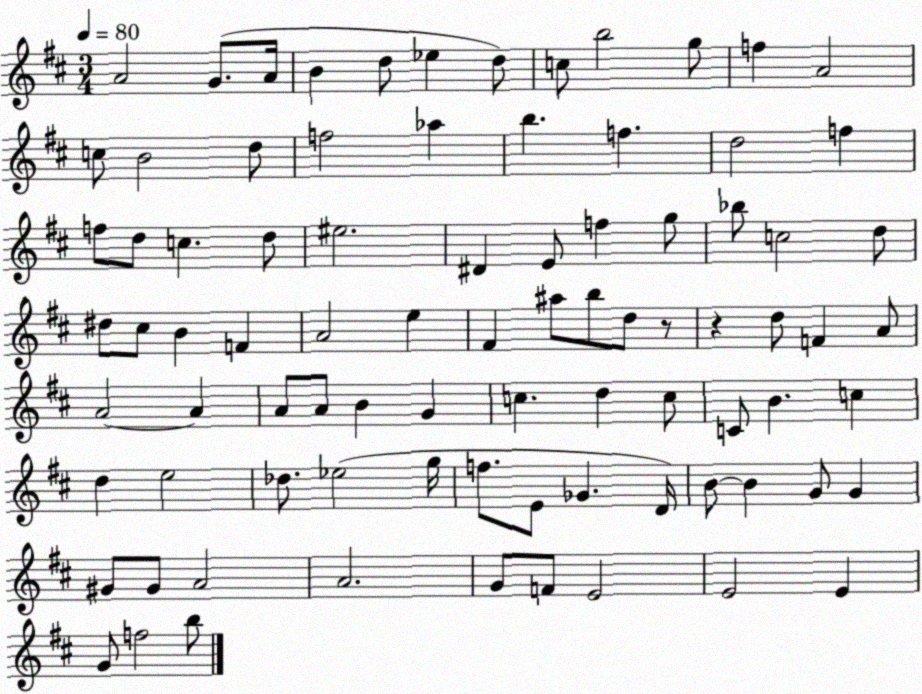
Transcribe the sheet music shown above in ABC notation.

X:1
T:
M:3/4
L:1/8
Q:1/4=80
K:D
A4 (G3/2 A/2 | B2 d _e2 d) | =c b4 g | =f2 A4 |
=c B4 d | =f4 _a2 | b3 =f3 | d4 =f2 |
=f d =c3 d | ^e6 | ^D2 E =f2 g | _b =c4 d |
^d c B2 =F2 | A4 e2 | F2 ^a b d z | z2 d =F2 A |
A4- A2 | A A B2 G2 | =c3 d2 =c | =C B3 =c2 |
d2 e4 | _d3/2 (_e4 g/2 | =f3/2 E _G3 D/2) | B- B2 G G2 |
^G ^G A4 | A6 | G =F E4 | E4 E2 |
G =f4 b |]